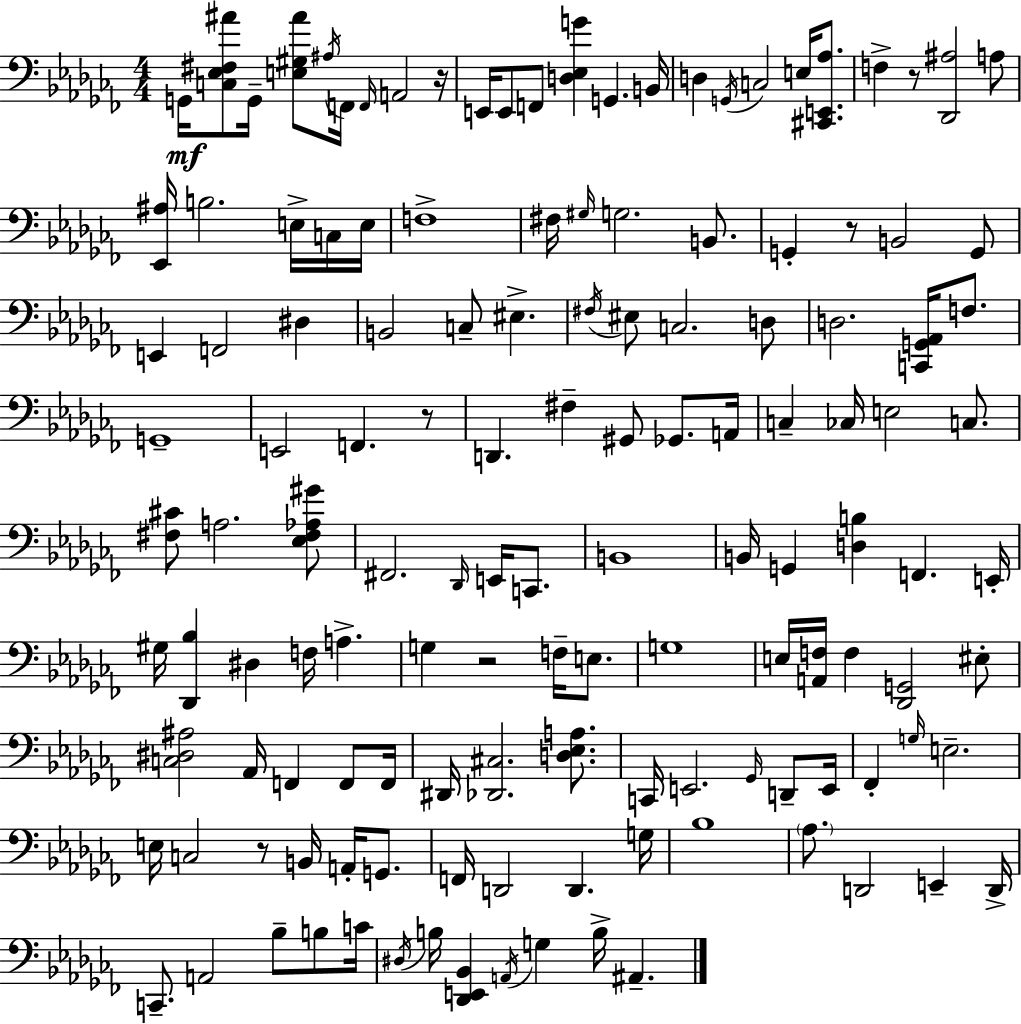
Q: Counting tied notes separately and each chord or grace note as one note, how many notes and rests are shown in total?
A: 135